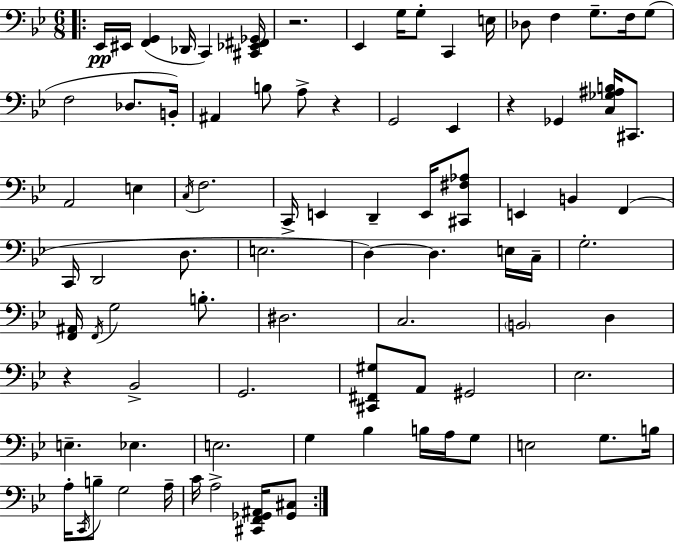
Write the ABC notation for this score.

X:1
T:
M:6/8
L:1/8
K:Gm clef=bass
|: !pp!E,,/2 ^E,,/2 ([F,,G,,]2 _D,,/2 C,,2) [^C,,_E,,^F,,_G,,]/2 | z6 | E,,2 G,/2 .G, C,,2 =E,/2 | _D, F,2 !tenuto!G,3/2 F,/2 (G, |
F,4 _D,3/2 .=B,,/2) | ^A,,2 =B, !accent!=A, z2 | G,,4 E,,2 | z2 _G,,2 [C,_G,^A,=B,]/2 ^C,,3/2 |
A,,4 =E,2 | {/C,/2} F,6 | !accent!C,,/2 =E,,2 !tenuto!D,,2 =E,,/2 [^C,,^F,_A,] | =E,,2 =B,,2 (F,,2 |
C,,/2 D,,4 D,3/2 | =E,6 | D,2-) D,3 =E,/2 !tenuto!C,/2 | .G,6 |
[F,,^A,,]/2 {/F,,/2} G,4 .=B,3/2 | ^D,6 | C,6 | =B,,4 D,2 |
z2 !accent!B,,4 | G,,6 | [^C,,^F,,^G,] A,, ^G,,4 | E,6 |
!tenuto!=E,3 _E,3 | =E,6 | G,2 B,2 =B,/2 A,/2 G, | =E,4 G,3/2 =B,/2 |
.A,/2 {/C,,/2} !tenuto!=B, G,4 !tenuto!A,/2 | C/2 !accent!A,4 [^C,,F,,_G,,^A,,]/2 [_G,,^C,] :|